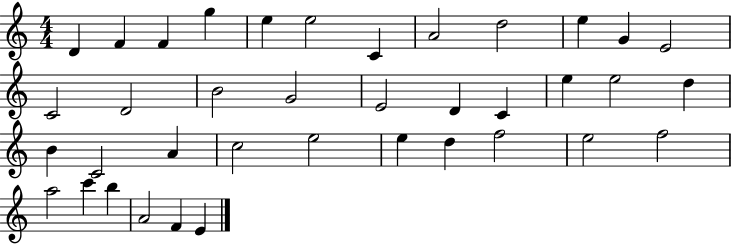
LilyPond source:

{
  \clef treble
  \numericTimeSignature
  \time 4/4
  \key c \major
  d'4 f'4 f'4 g''4 | e''4 e''2 c'4 | a'2 d''2 | e''4 g'4 e'2 | \break c'2 d'2 | b'2 g'2 | e'2 d'4 c'4 | e''4 e''2 d''4 | \break b'4 c'2 a'4 | c''2 e''2 | e''4 d''4 f''2 | e''2 f''2 | \break a''2 c'''4 b''4 | a'2 f'4 e'4 | \bar "|."
}